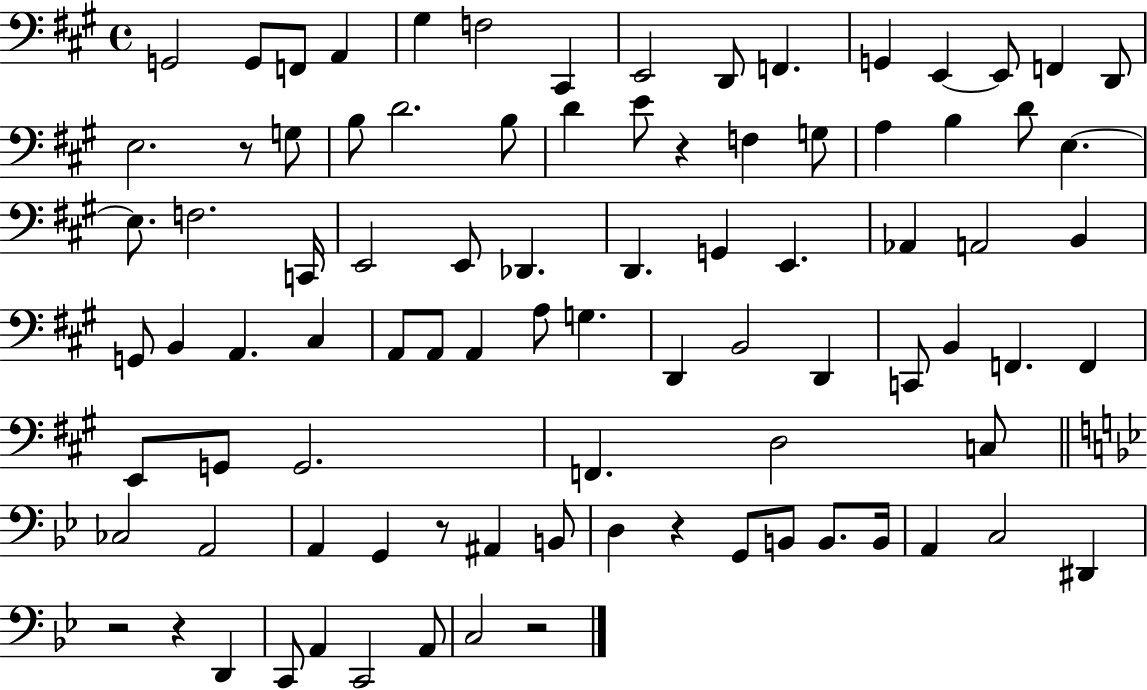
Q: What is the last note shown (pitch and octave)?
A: C3